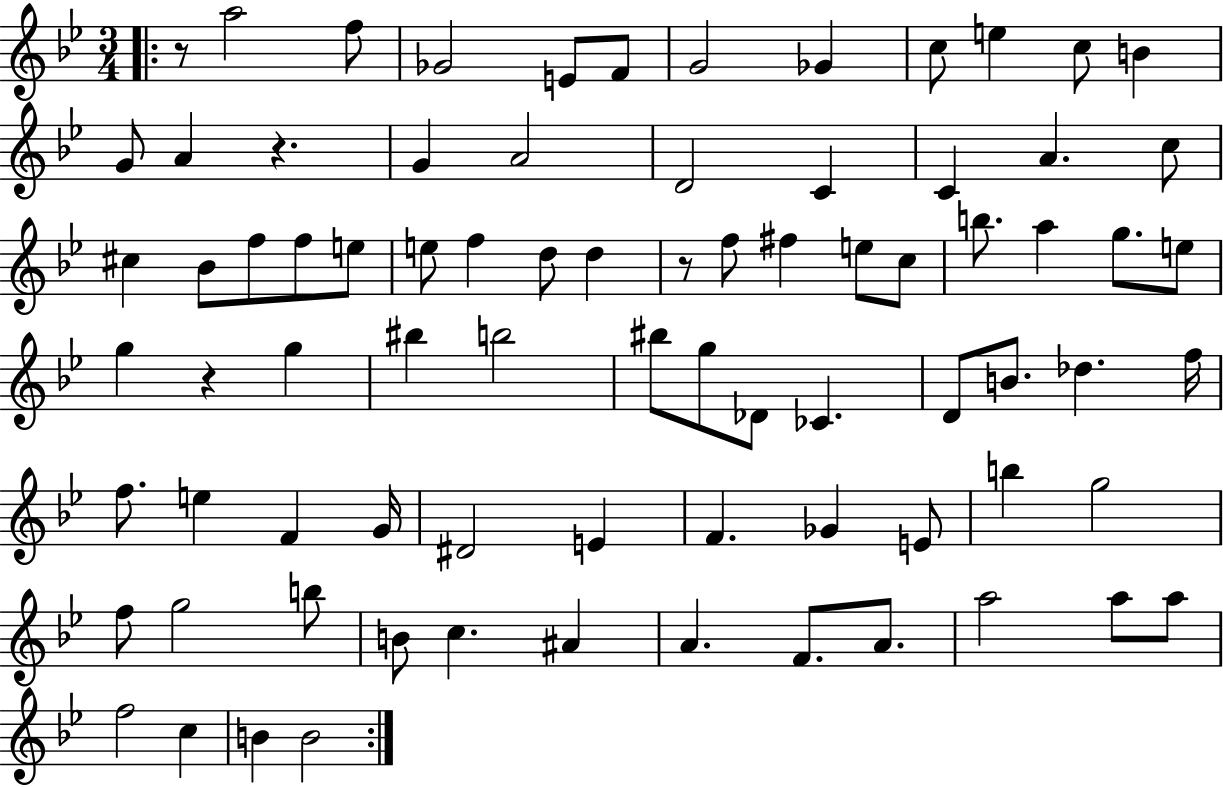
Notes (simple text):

R/e A5/h F5/e Gb4/h E4/e F4/e G4/h Gb4/q C5/e E5/q C5/e B4/q G4/e A4/q R/q. G4/q A4/h D4/h C4/q C4/q A4/q. C5/e C#5/q Bb4/e F5/e F5/e E5/e E5/e F5/q D5/e D5/q R/e F5/e F#5/q E5/e C5/e B5/e. A5/q G5/e. E5/e G5/q R/q G5/q B#5/q B5/h B#5/e G5/e Db4/e Cb4/q. D4/e B4/e. Db5/q. F5/s F5/e. E5/q F4/q G4/s D#4/h E4/q F4/q. Gb4/q E4/e B5/q G5/h F5/e G5/h B5/e B4/e C5/q. A#4/q A4/q. F4/e. A4/e. A5/h A5/e A5/e F5/h C5/q B4/q B4/h